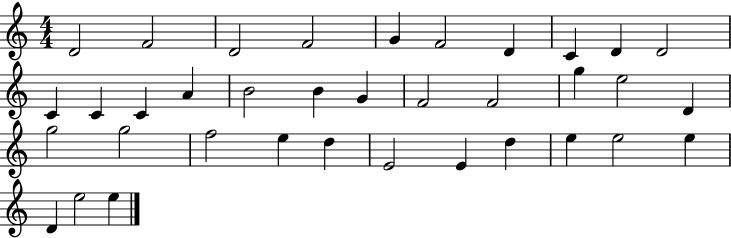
D4/h F4/h D4/h F4/h G4/q F4/h D4/q C4/q D4/q D4/h C4/q C4/q C4/q A4/q B4/h B4/q G4/q F4/h F4/h G5/q E5/h D4/q G5/h G5/h F5/h E5/q D5/q E4/h E4/q D5/q E5/q E5/h E5/q D4/q E5/h E5/q